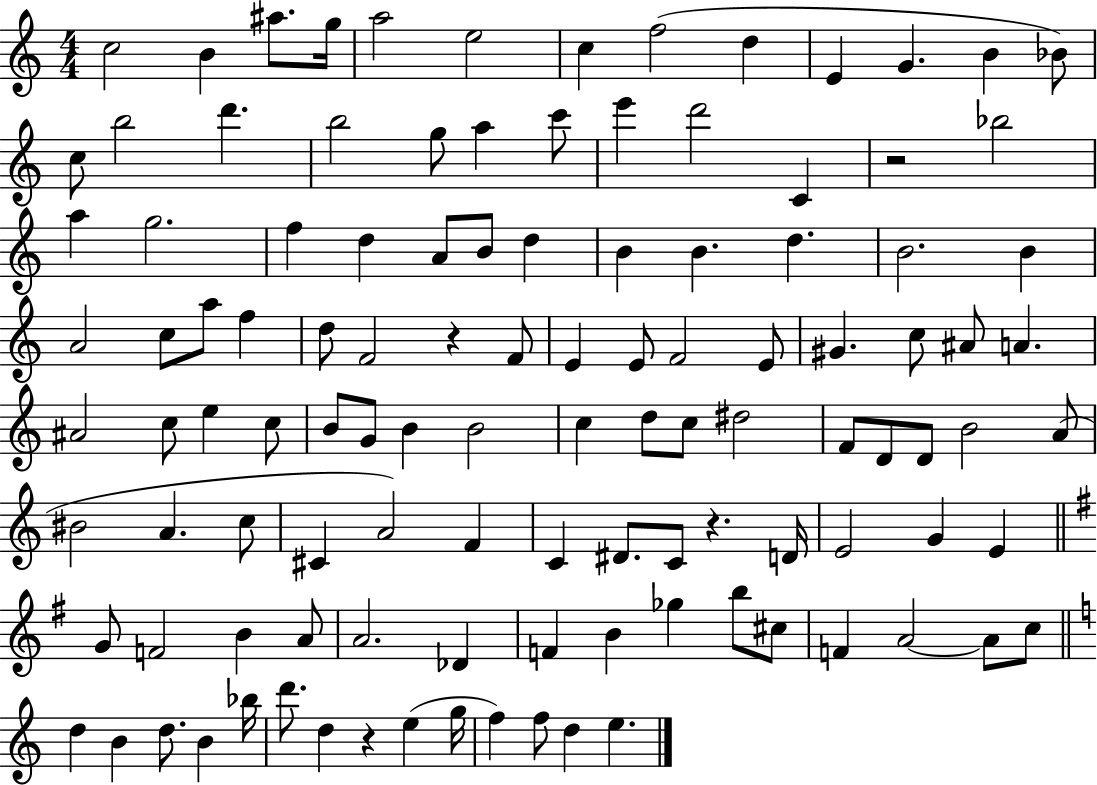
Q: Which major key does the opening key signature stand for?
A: C major